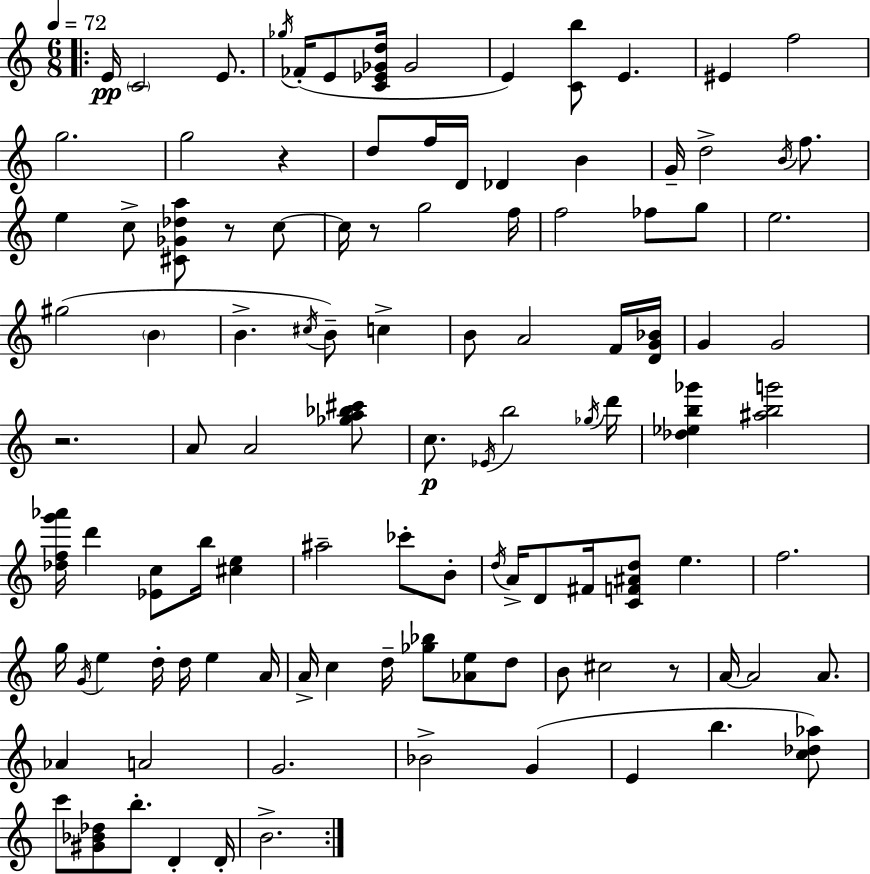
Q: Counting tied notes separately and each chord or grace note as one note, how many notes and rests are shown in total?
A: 109